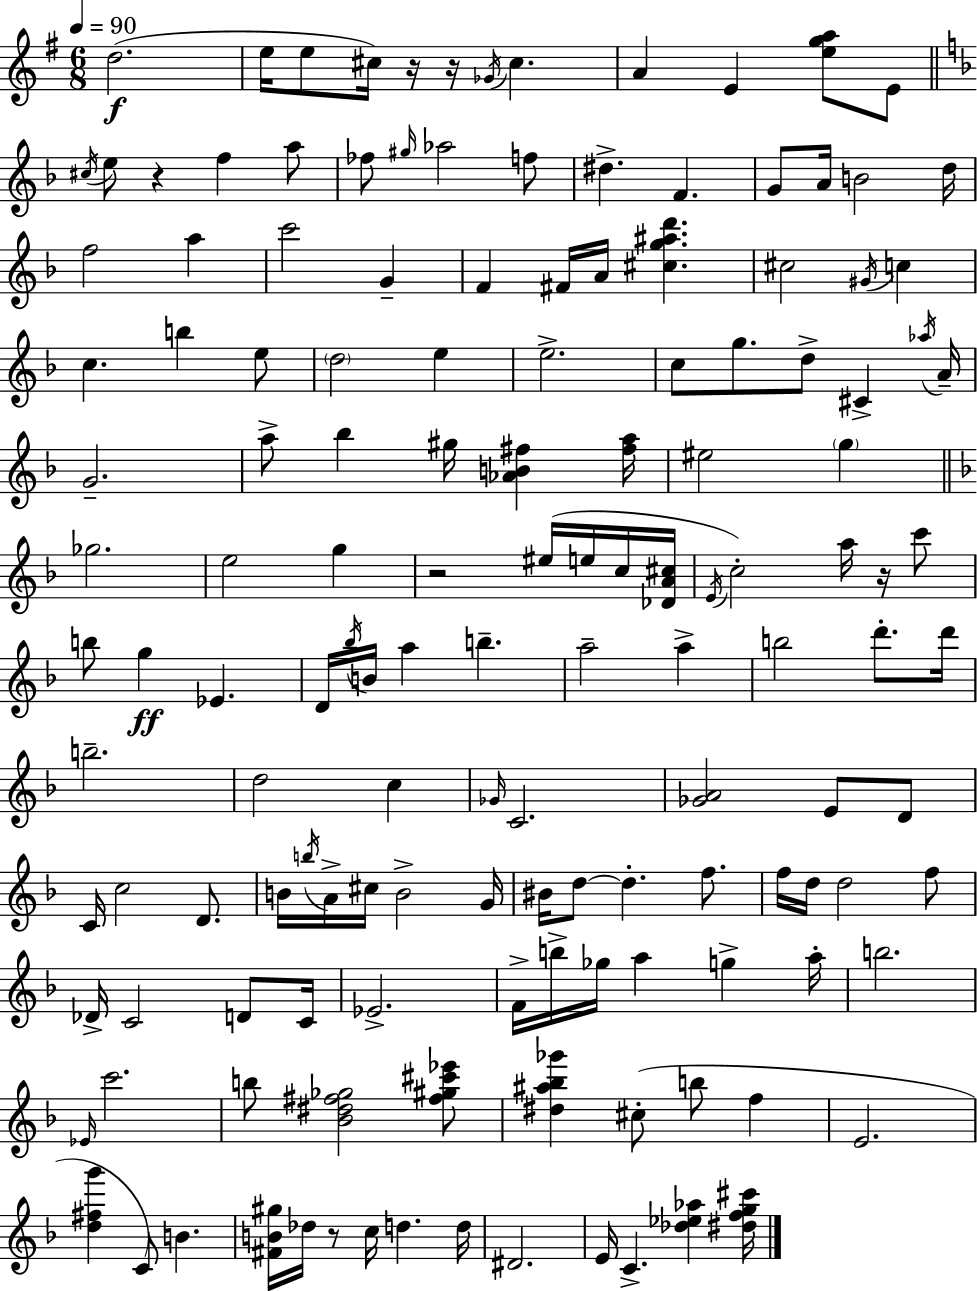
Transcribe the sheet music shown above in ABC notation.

X:1
T:
M:6/8
L:1/8
Q:1/4=90
K:G
(!f!d6 | e/2 e ^c/2) z/2 z/2 {/_G/2} ^c3 | A2 E2 [ega] E ||
K:F
{/^c/2} e z2 f2 a | _f {^g/2} _a4 =f | !accent!^d3 F3 | G A/2 =B4 d/2 |
f4 a2 | c'4 !tenuto!G2 | F2 ^F/2 A/2 [^cg^ad']3 | ^c4 {/^G/2} =c2 |
c3 =b2 e | d4 e2 | !accent!e6 | c g3/2 !accent!d !accent!^C2 {/_a/2} !tenuto!=A/2 |
!tenuto!G6 | !accent!a b2 ^g/2 [_A=B^f]2 [^f=a]/2 | ^e4 g2 ||
K:F
_g6 | e4 g2 | z4 (^e/2 =e/2 c/2 [_DA^c]/2 | {/E/2} .c4) a/2 z/2 c' |
=b !ff!g2 _E3 | D/2 {/b/2} =B/2 a2 !tenuto!=b3 | !tenuto!a4 !accent!a2 | =b4 .d'3/2 d'/2 |
!tenuto!=b6 | d4 c2 | {_G/2} C6 | [_GA]4 E D |
C/2 c4 D3/2 | =B/2 {/=b/2} !accent!A/2 ^c/2 !accent!=B4 G/2 | ^B/2 d- .d3 f3/2 | f/2 d/2 d4 f |
!accent!_D/2 C4 =D C/2 | !accent!_E6 | !accent!F/2 !accent!=b/2 _g/2 a2 !accent!=g2 .a/2 | =b6 |
{_E/2} c'6 | =b [_B^d^f_g]4 [^f^g^c'_e'] | [^d^ab_g']2 (.^c =b f2 | E6 |
[d^fg']2 C) =B3 | [^F=B^g]/2 _d/2 z c/2 =d3 =d/2 | ^D6 | E/2 !accent!C3 [_d_e_a]2 [^dfg^c']/2 |]